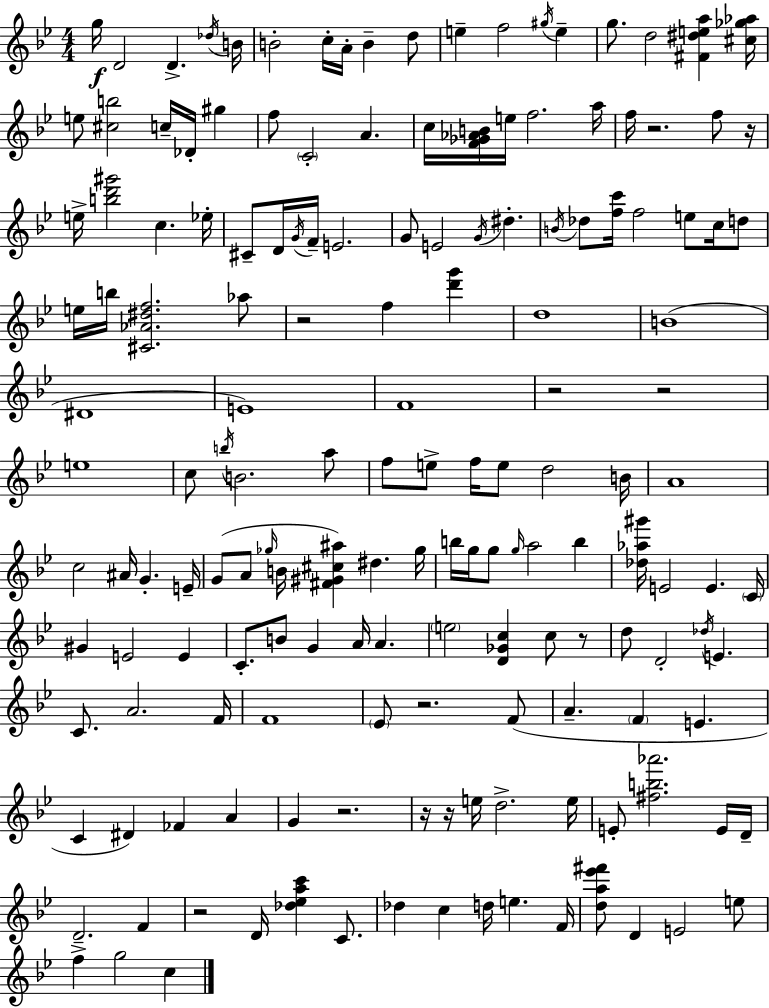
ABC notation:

X:1
T:
M:4/4
L:1/8
K:Gm
!f!g/2 D4 !accent!D3 {/_d/2} =B/2 | .=B4 .c/2 .A/2 !tenuto!=B2 d | !tenuto!=e2 f4 {/^g/2} !tenuto!=e2 | g3/2 d4 [^F^d=ea]2 [^c_g_a]/2 |
=e [^c=b]4 !tenuto!=c/2 ._D/2 ^g2 | f .C4 A3 | c/2 [F_G_A=B]/2 =e/2 f6 =a/2 | f/2 z6 f z/2 |
!accent!=e/2 [=bd'^g']4 c3 ._e/2 | !tenuto!^C D/2 {/G/2} !tenuto!F/2 =E6 | G =E4 {/G/2} .^d3 | {/=B/2} _d [fc']/2 f4 =e c/2 =d |
=e/2 =b/2 [^C_A^df]6 _a | z4 f2 [d'g']2 | d8 | (=B8 |
^D8 | =E8) | F8 | z4 z4 |
=e8 | c {/=b/2} =B6 a | f !accent!=e f/2 =e d4 =B/2 | A8 |
c4 ^A/2 .G3 !tenuto!=E/2 | (G A {_g/2} =B/2 [^F^G^c^a]2) ^d3 _g/2 | =b/2 g/2 g {g/2} a4 =b2 | [_d_a^g']/2 =E4 =E3 C/2 |
^G2 =E4 =E2 | .C3/2 =B G2 A/2 A3 | =e4 [D_Gc]2 c z | d .D4 {/_d/2} =E3 |
C3/2 A6 F/2 | F8 | E z6 (F | !tenuto!A3 F2 =E3 |
C2 ^D2) _F2 A2 | G2 z6 | z/2 z/2 =e/2 !accent!d6 =e/2 | .=E [^f=b_a']6 =E/2 !tenuto!D/2 |
!tenuto!D6 F2 | z4 D/2 [_deac']2 C3/2 | _d2 c2 =d/2 =e3 F/2 | [dae'^f'] D2 =E4 =e |
!accent!f2 g4 c2 |]